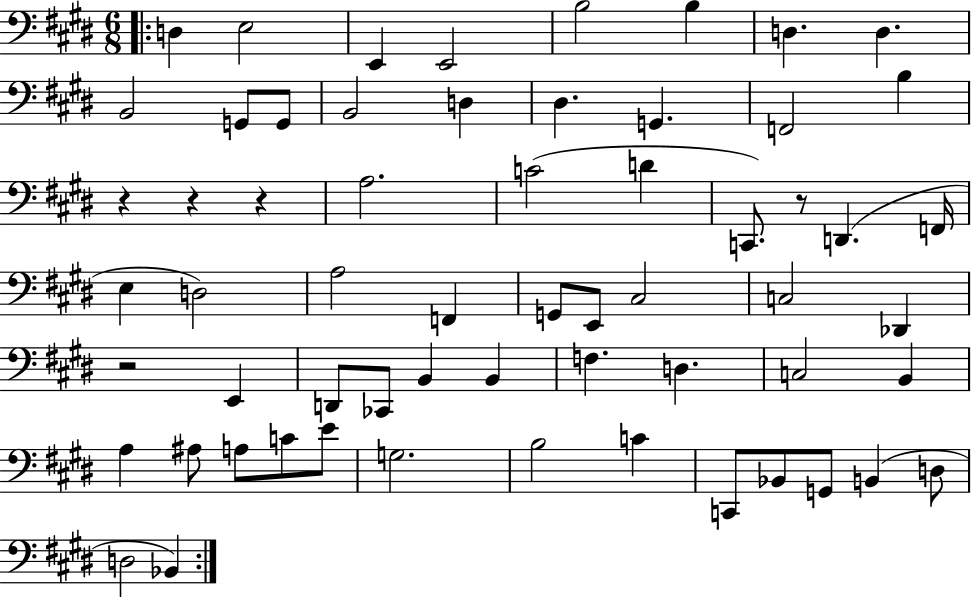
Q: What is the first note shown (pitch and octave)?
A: D3